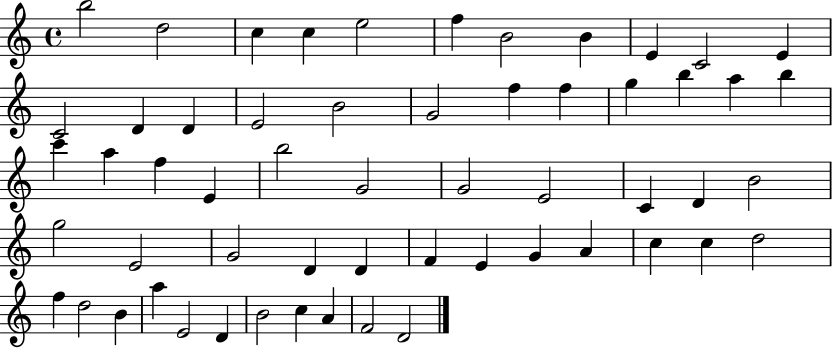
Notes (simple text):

B5/h D5/h C5/q C5/q E5/h F5/q B4/h B4/q E4/q C4/h E4/q C4/h D4/q D4/q E4/h B4/h G4/h F5/q F5/q G5/q B5/q A5/q B5/q C6/q A5/q F5/q E4/q B5/h G4/h G4/h E4/h C4/q D4/q B4/h G5/h E4/h G4/h D4/q D4/q F4/q E4/q G4/q A4/q C5/q C5/q D5/h F5/q D5/h B4/q A5/q E4/h D4/q B4/h C5/q A4/q F4/h D4/h